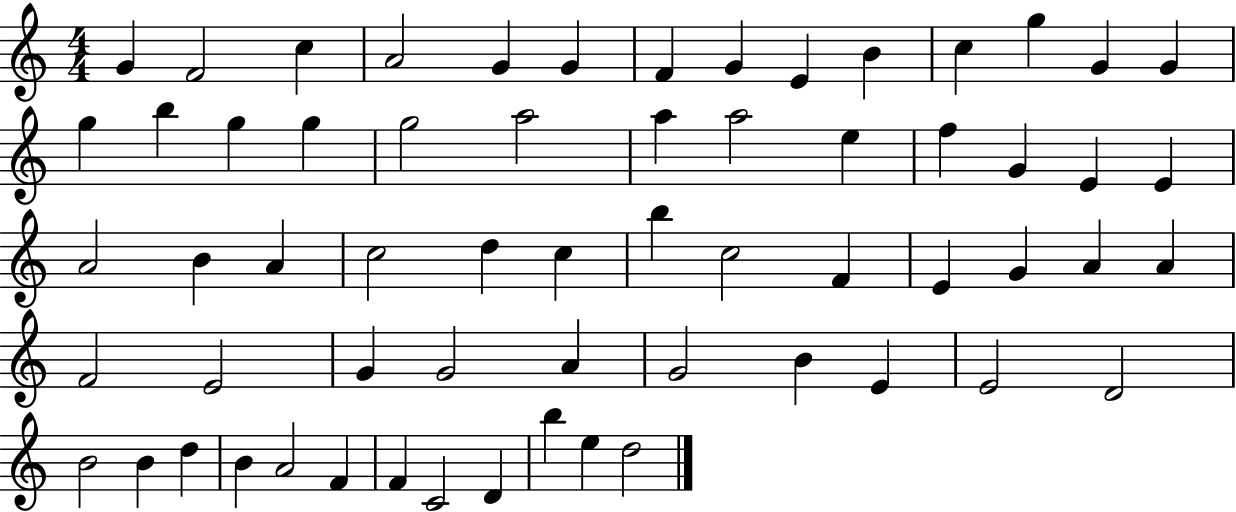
{
  \clef treble
  \numericTimeSignature
  \time 4/4
  \key c \major
  g'4 f'2 c''4 | a'2 g'4 g'4 | f'4 g'4 e'4 b'4 | c''4 g''4 g'4 g'4 | \break g''4 b''4 g''4 g''4 | g''2 a''2 | a''4 a''2 e''4 | f''4 g'4 e'4 e'4 | \break a'2 b'4 a'4 | c''2 d''4 c''4 | b''4 c''2 f'4 | e'4 g'4 a'4 a'4 | \break f'2 e'2 | g'4 g'2 a'4 | g'2 b'4 e'4 | e'2 d'2 | \break b'2 b'4 d''4 | b'4 a'2 f'4 | f'4 c'2 d'4 | b''4 e''4 d''2 | \break \bar "|."
}